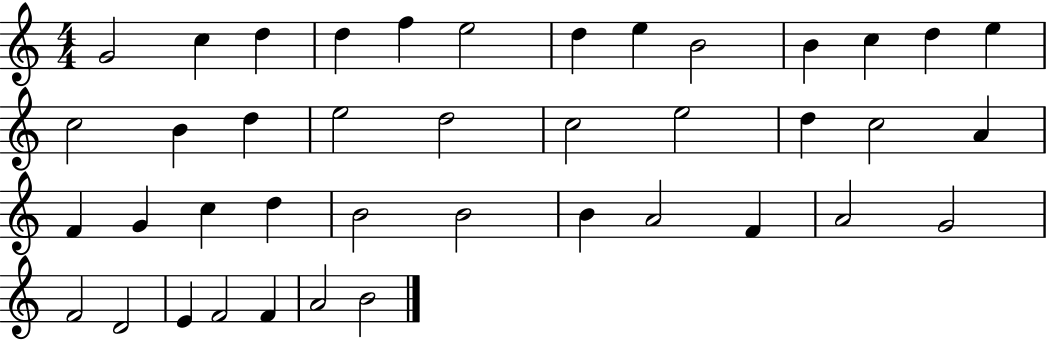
{
  \clef treble
  \numericTimeSignature
  \time 4/4
  \key c \major
  g'2 c''4 d''4 | d''4 f''4 e''2 | d''4 e''4 b'2 | b'4 c''4 d''4 e''4 | \break c''2 b'4 d''4 | e''2 d''2 | c''2 e''2 | d''4 c''2 a'4 | \break f'4 g'4 c''4 d''4 | b'2 b'2 | b'4 a'2 f'4 | a'2 g'2 | \break f'2 d'2 | e'4 f'2 f'4 | a'2 b'2 | \bar "|."
}